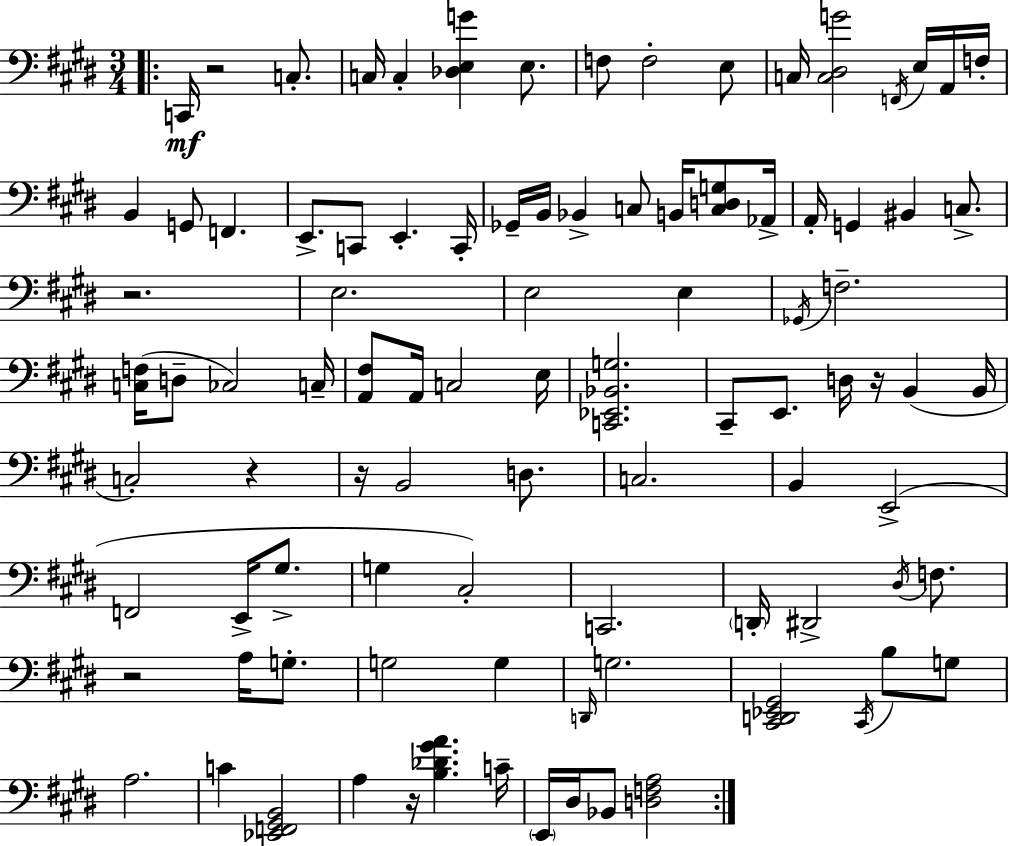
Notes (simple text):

C2/s R/h C3/e. C3/s C3/q [Db3,E3,G4]/q E3/e. F3/e F3/h E3/e C3/s [C3,D#3,G4]/h {F2/s} E3/s A2/s F3/s B2/q G2/e F2/q. E2/e. C2/e E2/q. C2/s Gb2/s B2/s Bb2/q C3/e B2/s [C3,D3,G3]/e Ab2/s A2/s G2/q B#2/q C3/e. R/h. E3/h. E3/h E3/q {Gb2/s} F3/h. [C3,F3]/s D3/e Cb3/h C3/s [A2,F#3]/e A2/s C3/h E3/s [C2,Eb2,Bb2,G3]/h. C#2/e E2/e. D3/s R/s B2/q B2/s C3/h R/q R/s B2/h D3/e. C3/h. B2/q E2/h F2/h E2/s G#3/e. G3/q C#3/h C2/h. D2/s D#2/h {D#3/s} F3/e. R/h A3/s G3/e. G3/h G3/q {D2/s} G3/h. [C#2,D2,Eb2,G#2]/h {C#2/s} B3/e G3/e A3/h. C4/q [Eb2,F2,G#2,B2]/h A3/q R/s [B3,Db4,G#4,A4]/q. C4/s E2/s D#3/s Bb2/e [D3,F3,A3]/h